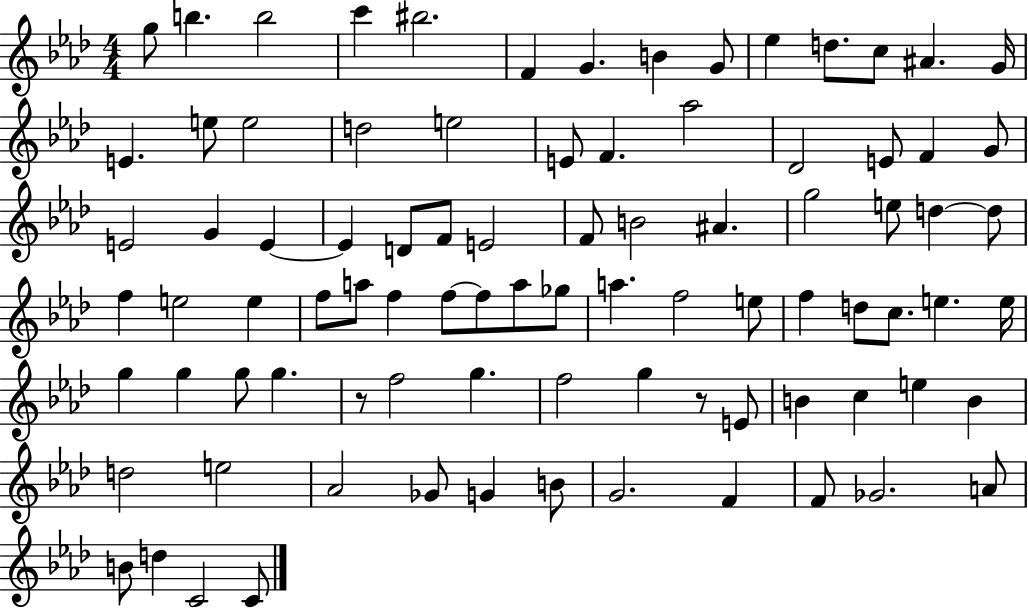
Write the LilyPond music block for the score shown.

{
  \clef treble
  \numericTimeSignature
  \time 4/4
  \key aes \major
  g''8 b''4. b''2 | c'''4 bis''2. | f'4 g'4. b'4 g'8 | ees''4 d''8. c''8 ais'4. g'16 | \break e'4. e''8 e''2 | d''2 e''2 | e'8 f'4. aes''2 | des'2 e'8 f'4 g'8 | \break e'2 g'4 e'4~ | e'4 d'8 f'8 e'2 | f'8 b'2 ais'4. | g''2 e''8 d''4~ d''8 | \break f''4 e''2 e''4 | f''8 a''8 f''4 f''8~ f''8 a''8 ges''8 | a''4. f''2 e''8 | f''4 d''8 c''8. e''4. e''16 | \break g''4 g''4 g''8 g''4. | r8 f''2 g''4. | f''2 g''4 r8 e'8 | b'4 c''4 e''4 b'4 | \break d''2 e''2 | aes'2 ges'8 g'4 b'8 | g'2. f'4 | f'8 ges'2. a'8 | \break b'8 d''4 c'2 c'8 | \bar "|."
}